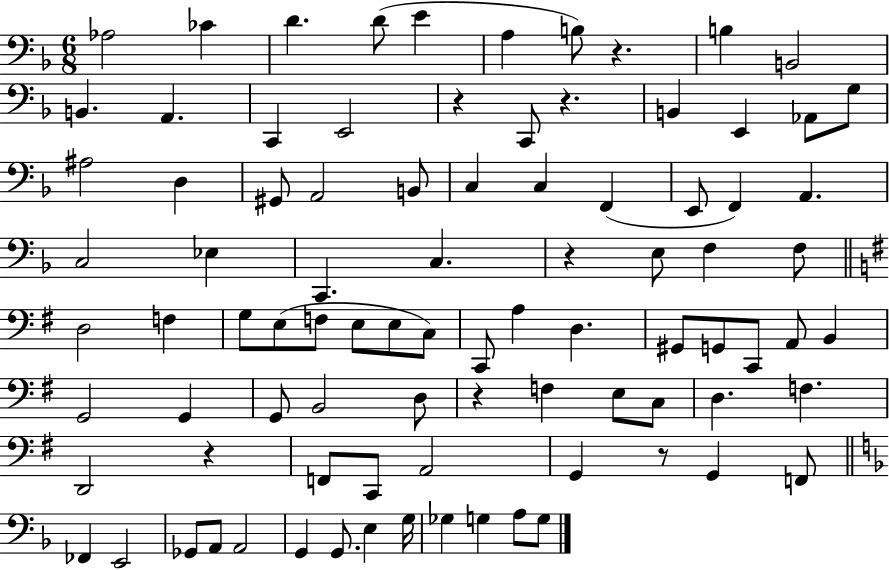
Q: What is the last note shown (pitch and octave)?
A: G3